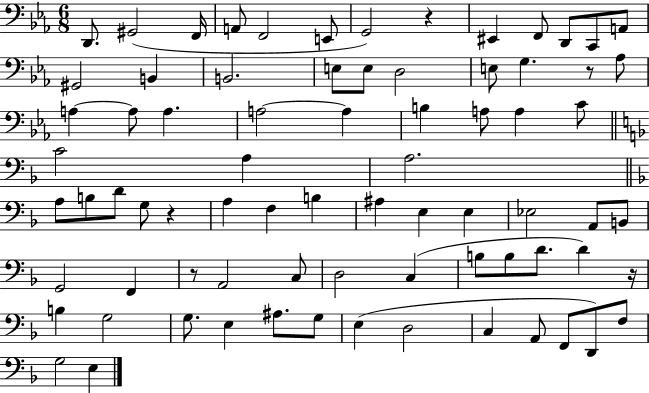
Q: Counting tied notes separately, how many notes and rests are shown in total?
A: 76